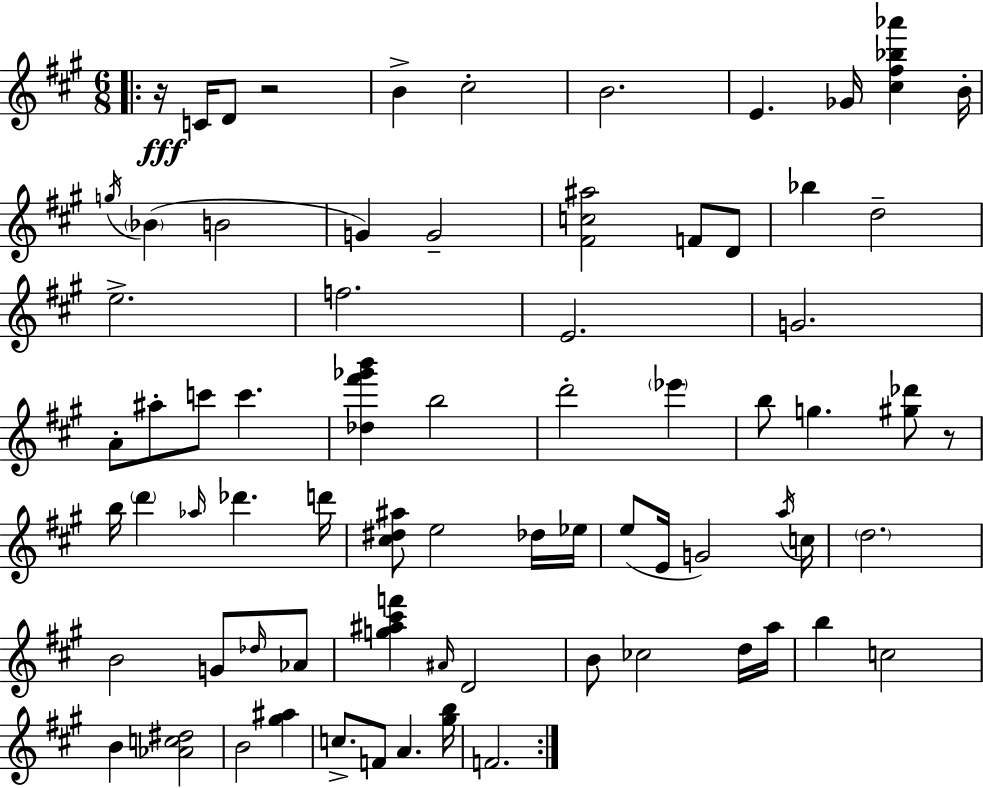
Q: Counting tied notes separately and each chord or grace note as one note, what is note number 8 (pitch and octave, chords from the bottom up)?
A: [C#5,F#5,Bb5,Ab6]